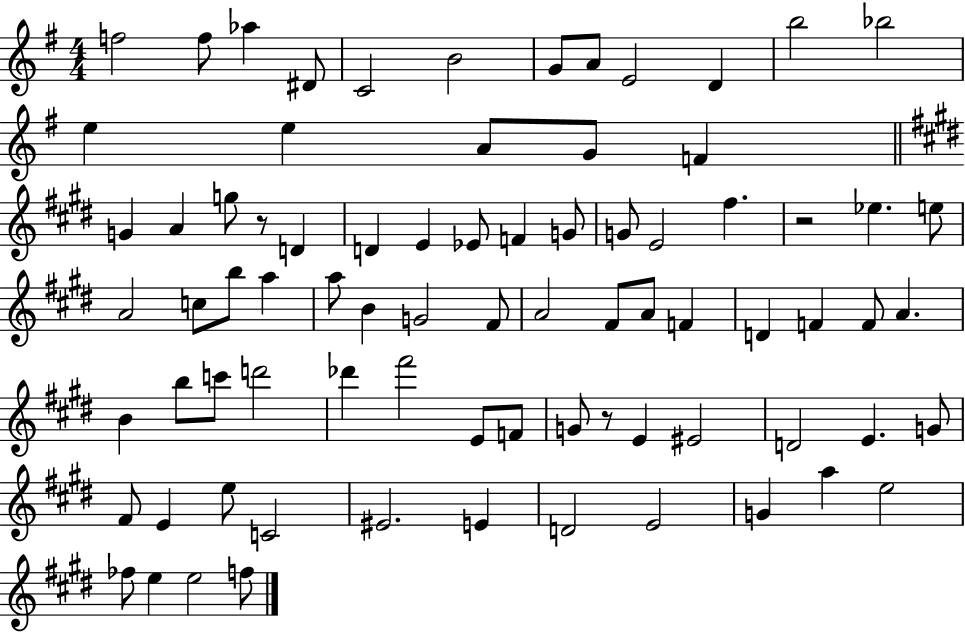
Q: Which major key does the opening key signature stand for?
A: G major